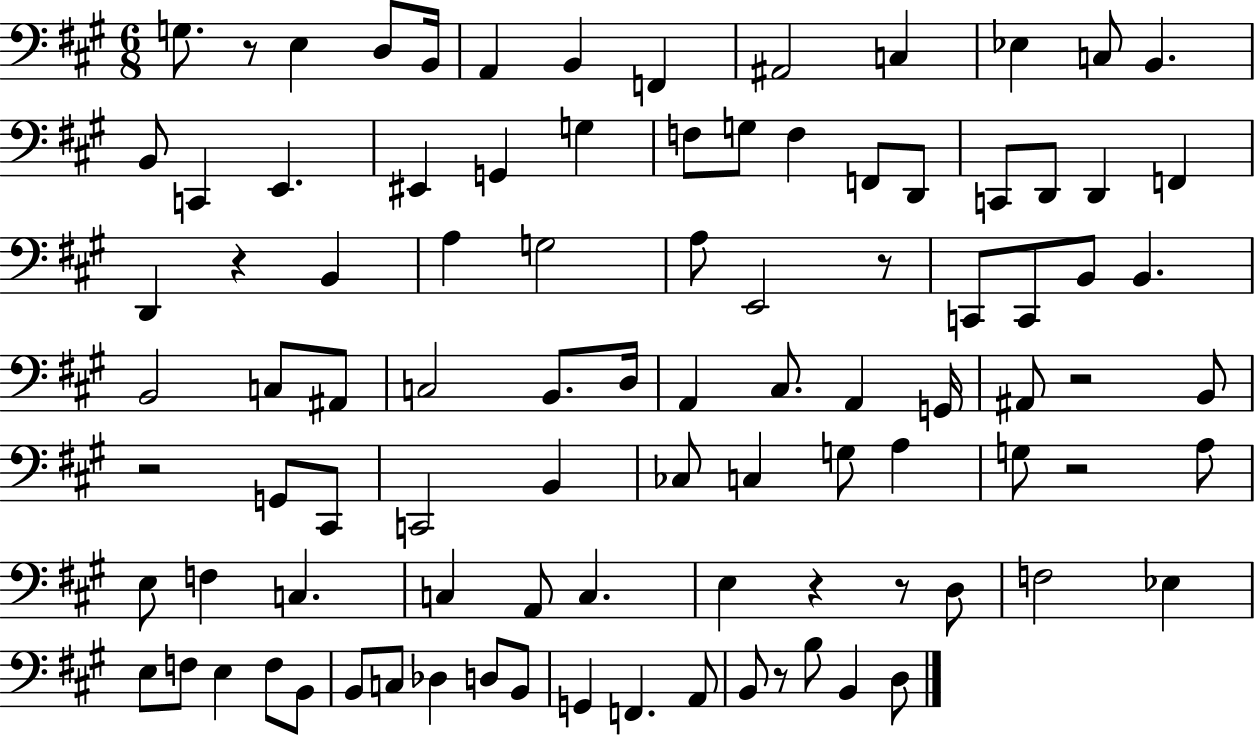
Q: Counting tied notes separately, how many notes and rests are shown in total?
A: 95